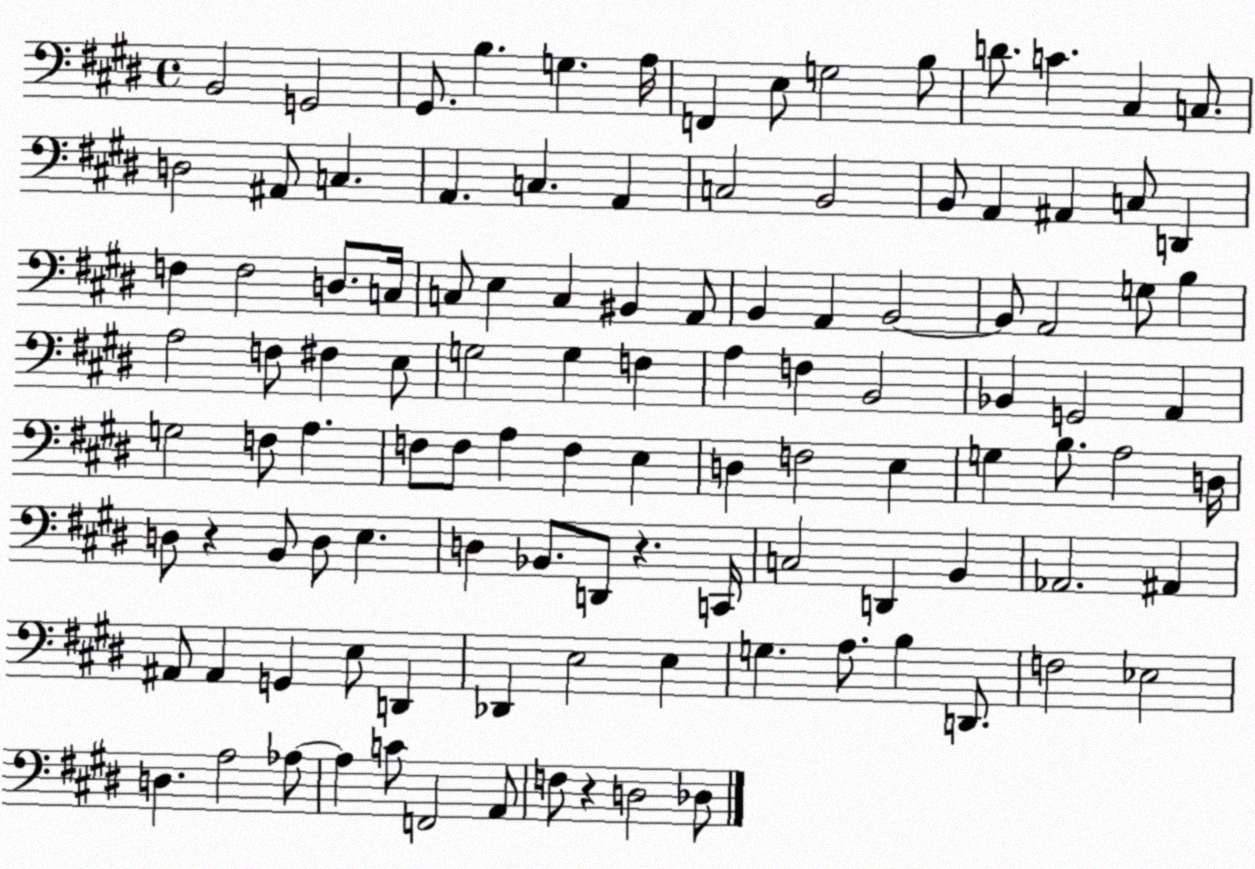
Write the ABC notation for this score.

X:1
T:
M:C
L:1/8
K:E clef=bass
B,,4 =G,,4 | G,,3/2 B,3 =G,3 A,/2 | =F,,2 E, =G,4 B, | =D3/2 =C3 ^C,2 =C,3/2 |
=D,4 ^A,, =C,3 | A,,3 =C,3 A,,2 | =C,4 B,,4 | B,, A,,2 ^A,,2 =C, =D,,2 |
=F,2 =F,4 =D,3/2 =C,/2 | =C, E,2 =C,2 ^B,,2 A,, | B,,2 A,,2 B,,4- | B,, A,,4 =G, B,2 |
A,4 =F, ^F,2 E, | =G,4 =G,2 =F,2 | A,2 =F,2 B,,4 | _B,,2 =G,,4 A,,2 |
=G,4 =F, A,3 | =F, =F, A,2 =F,2 E,2 | =D,2 =F,4 E,2 | =G,2 B,3/2 A,4 =D,/2 |
=D, z2 B,, =D, E,3 | =D,2 _B,,3/2 =D,, z3 =C,,/2 | =C,4 =D,,2 B,,2 | _A,,6 ^A,,2 |
^A,, ^A,,2 =G,,2 E, =D,,2 | _D,,2 E,4 E,2 | =G,3 A,3/2 B,2 =D,,3/2 | =F,4 _E,4 |
=D,3 A,4 _A,- | _A,2 =C =F,,4 =A,, | =F, z2 =D,4 _D, |]